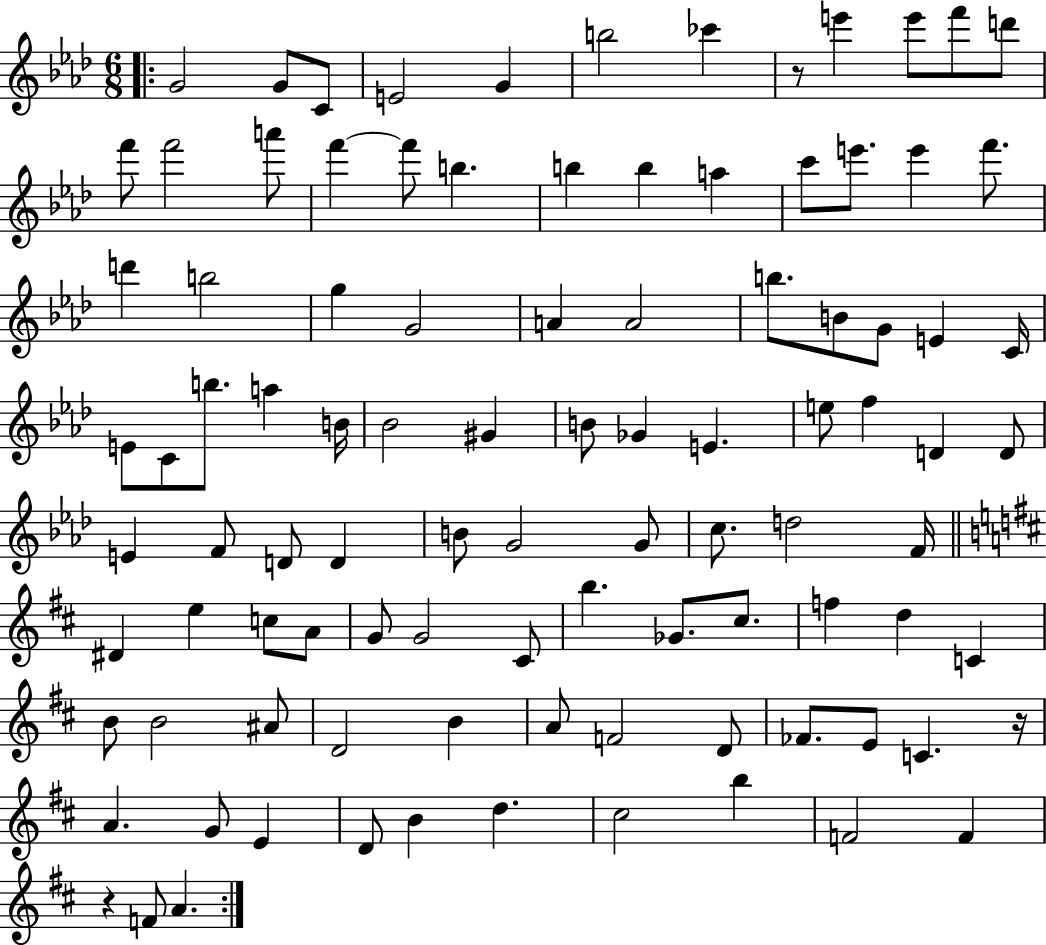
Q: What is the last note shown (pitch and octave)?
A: A4